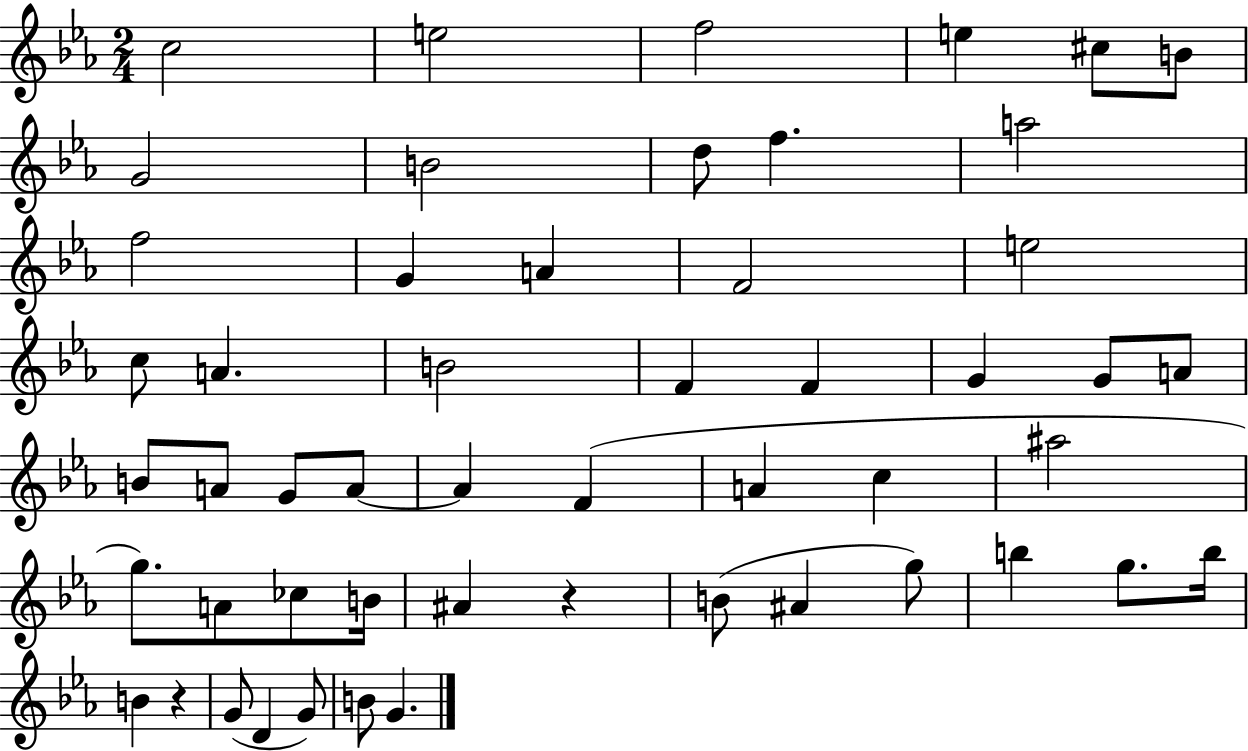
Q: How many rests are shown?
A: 2